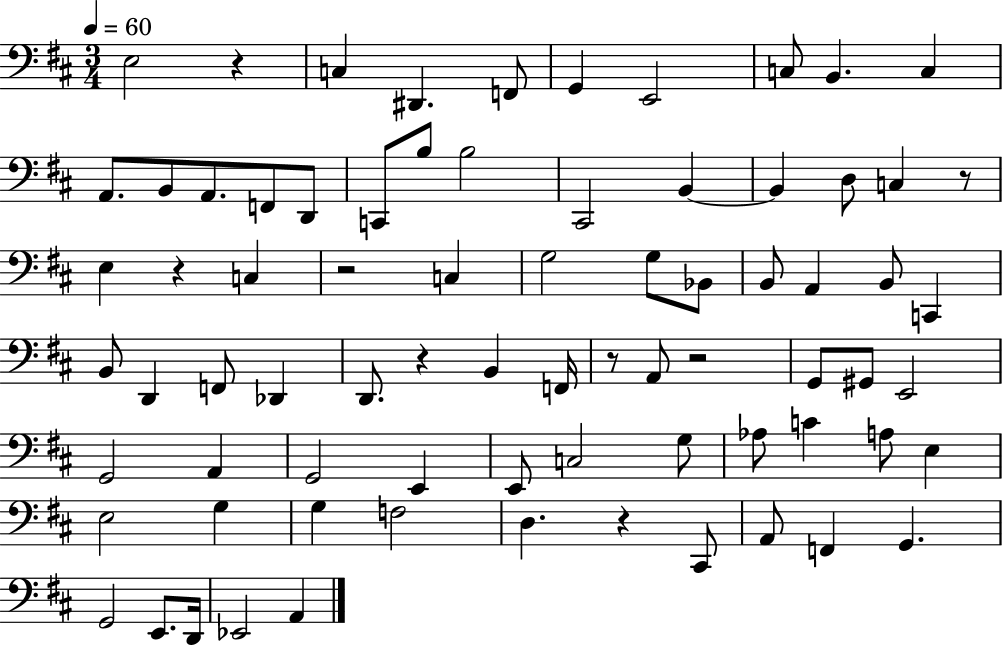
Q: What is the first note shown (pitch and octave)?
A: E3